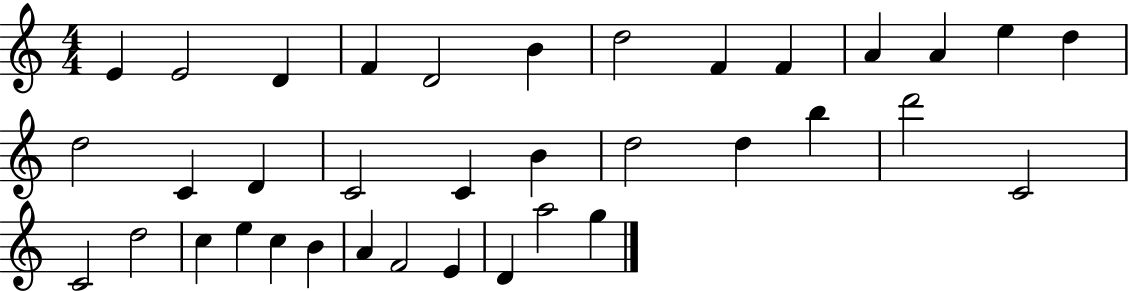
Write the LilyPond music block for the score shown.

{
  \clef treble
  \numericTimeSignature
  \time 4/4
  \key c \major
  e'4 e'2 d'4 | f'4 d'2 b'4 | d''2 f'4 f'4 | a'4 a'4 e''4 d''4 | \break d''2 c'4 d'4 | c'2 c'4 b'4 | d''2 d''4 b''4 | d'''2 c'2 | \break c'2 d''2 | c''4 e''4 c''4 b'4 | a'4 f'2 e'4 | d'4 a''2 g''4 | \break \bar "|."
}